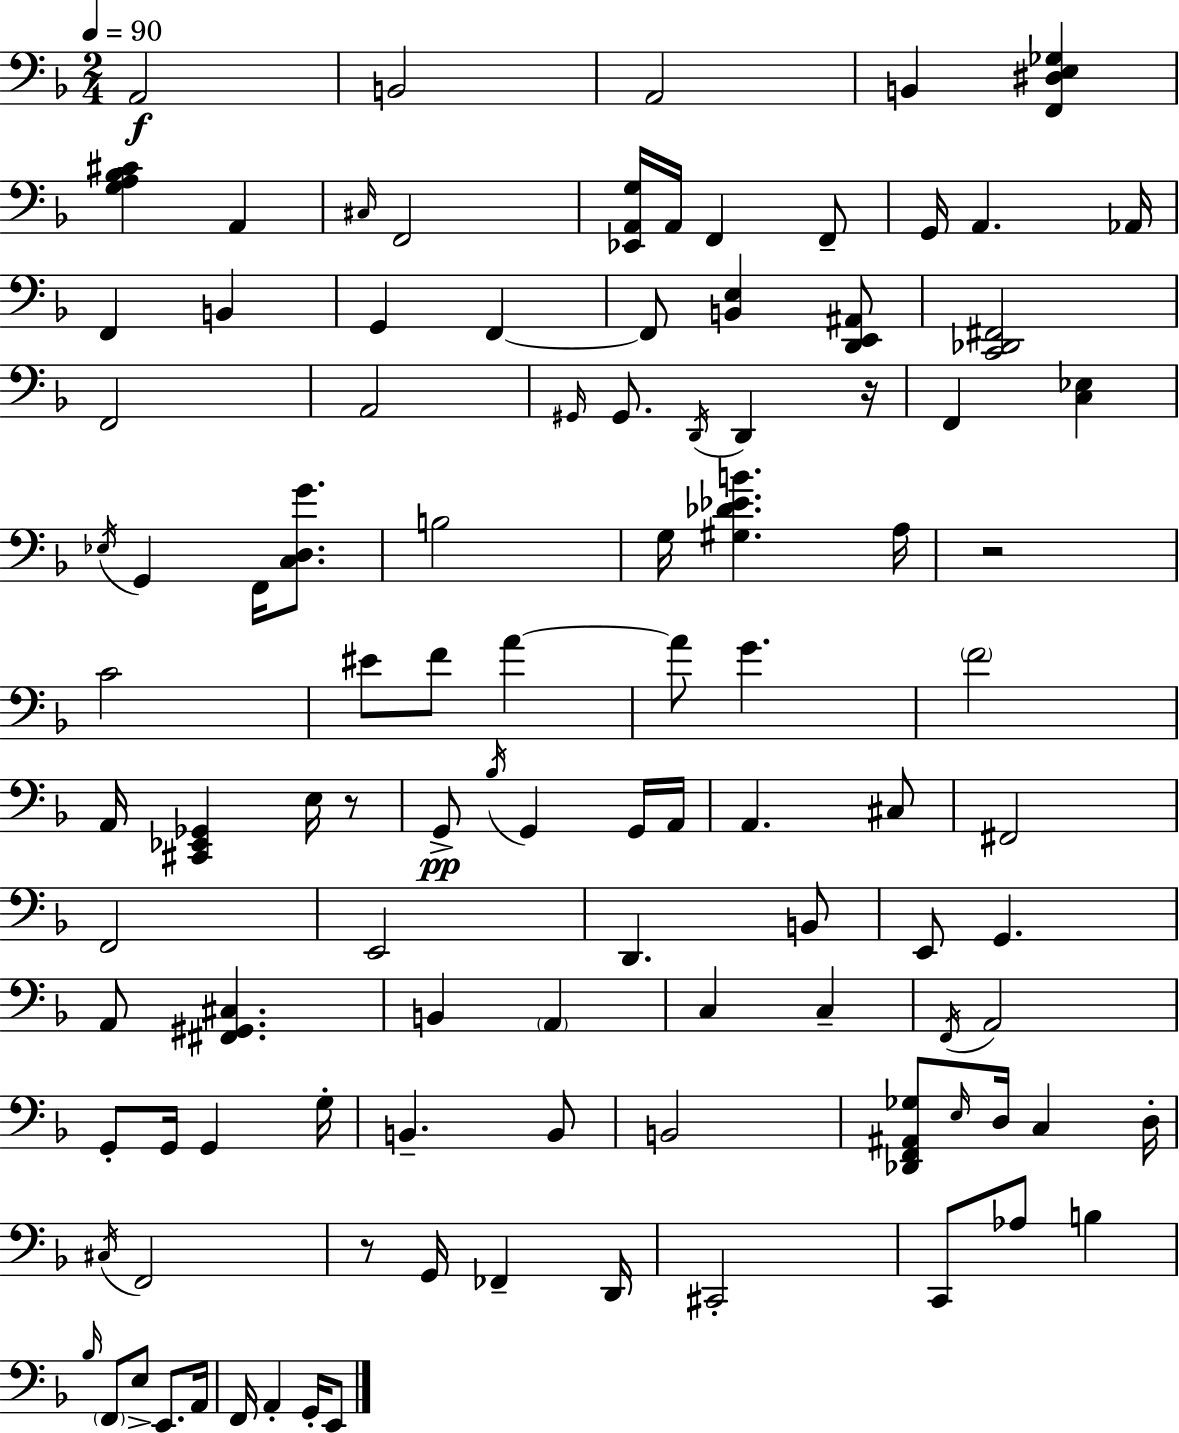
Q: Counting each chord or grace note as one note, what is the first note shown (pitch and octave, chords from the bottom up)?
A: A2